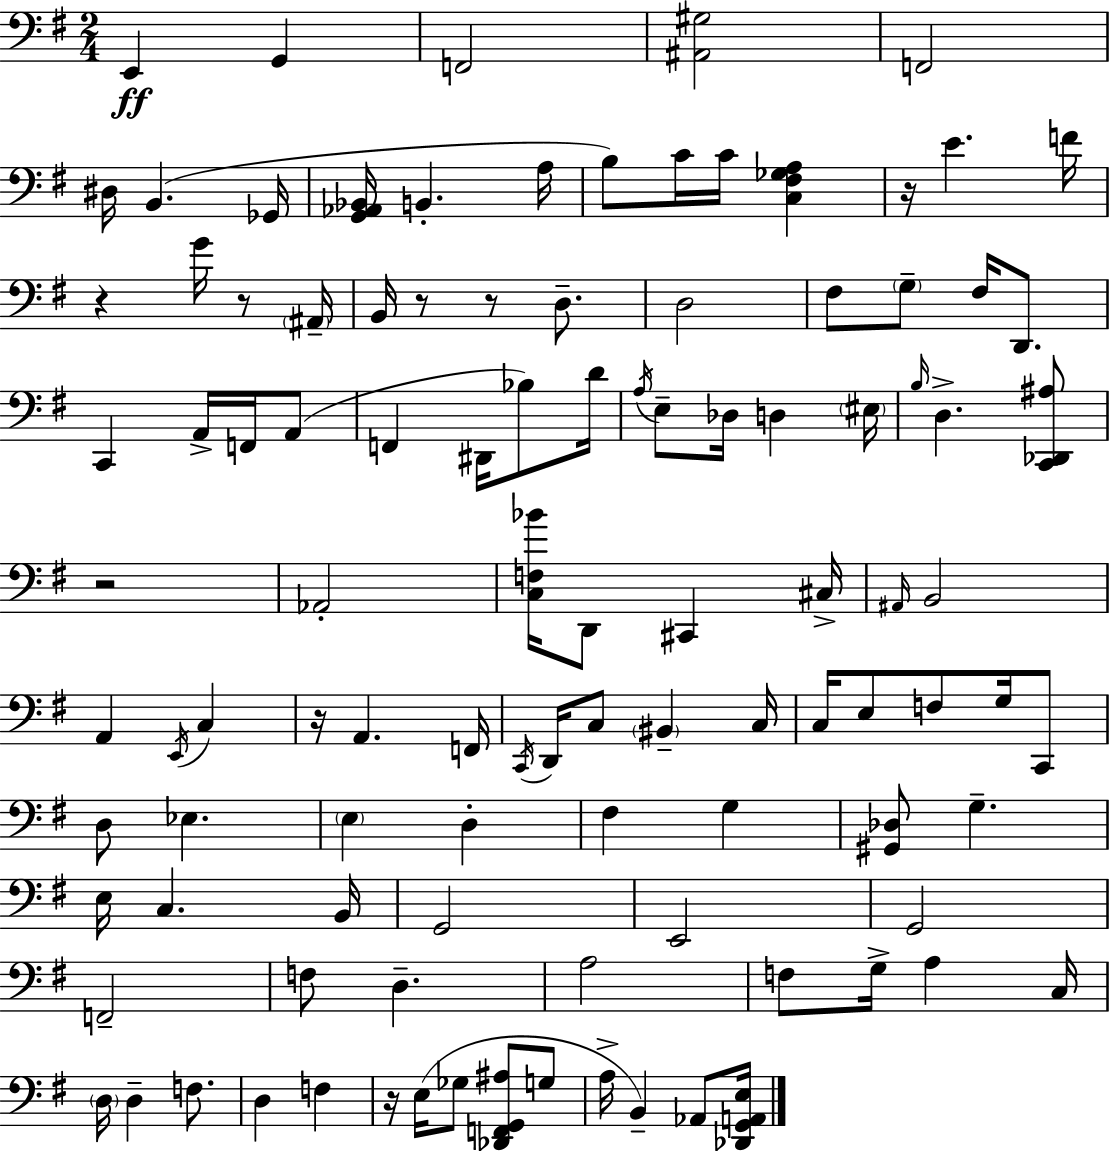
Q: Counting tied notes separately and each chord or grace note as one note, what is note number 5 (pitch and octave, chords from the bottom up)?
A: F2